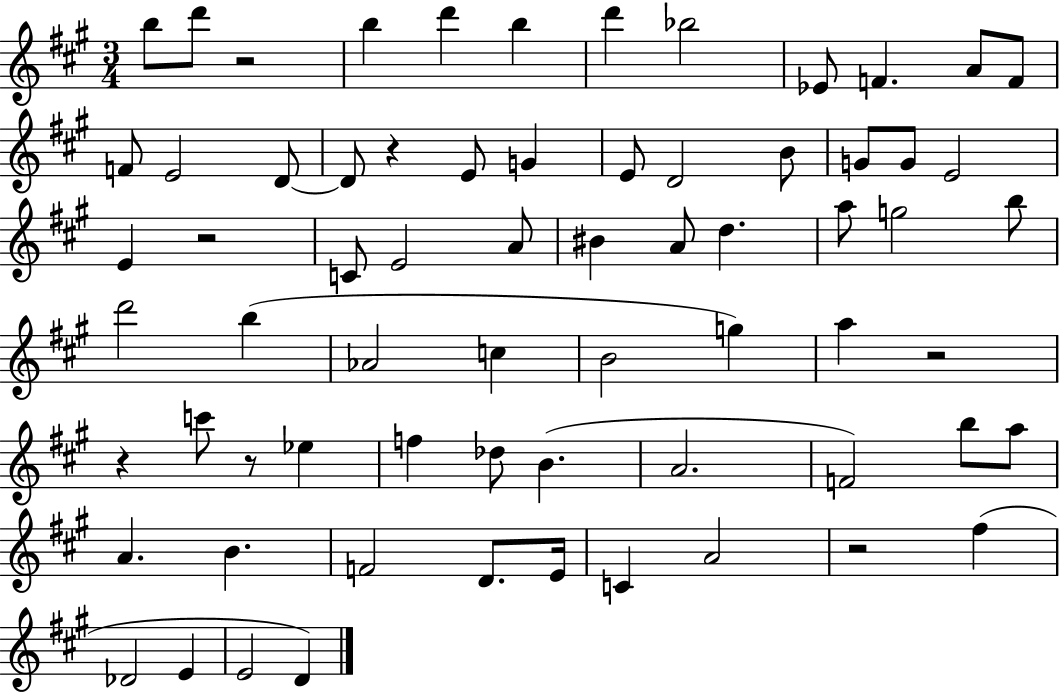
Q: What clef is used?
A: treble